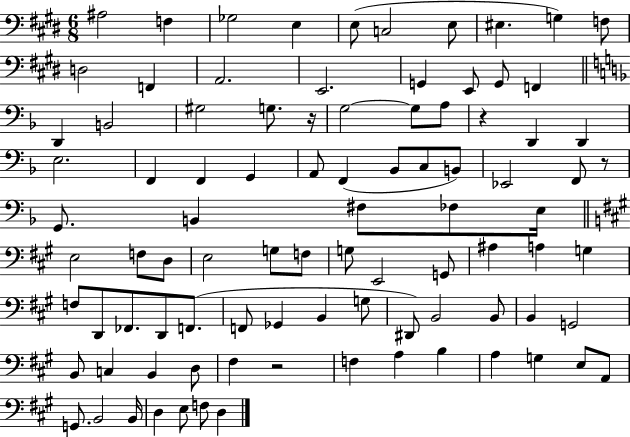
A#3/h F3/q Gb3/h E3/q E3/e C3/h E3/e E#3/q. G3/q F3/e D3/h F2/q A2/h. E2/h. G2/q E2/e G2/e F2/q D2/q B2/h G#3/h G3/e. R/s G3/h G3/e A3/e R/q D2/q D2/q E3/h. F2/q F2/q G2/q A2/e F2/q Bb2/e C3/e B2/e Eb2/h F2/e R/e G2/e. B2/q F#3/e Fb3/e E3/s E3/h F3/e D3/e E3/h G3/e F3/e G3/e E2/h G2/e A#3/q A3/q G3/q F3/e D2/e Fb2/e. D2/e F2/e. F2/e Gb2/q B2/q G3/e D#2/e B2/h B2/e B2/q G2/h B2/e C3/q B2/q D3/e F#3/q R/h F3/q A3/q B3/q A3/q G3/q E3/e A2/e G2/e. B2/h B2/s D3/q E3/e F3/e D3/q